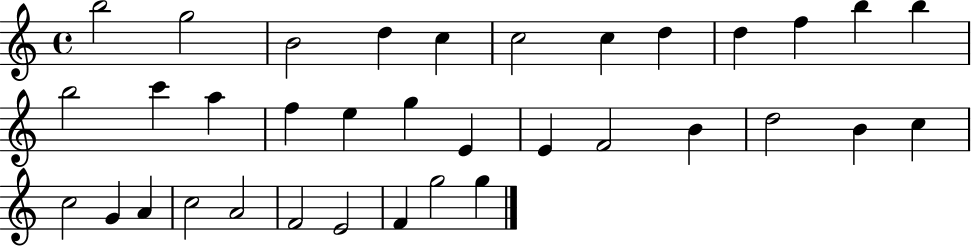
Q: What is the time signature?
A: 4/4